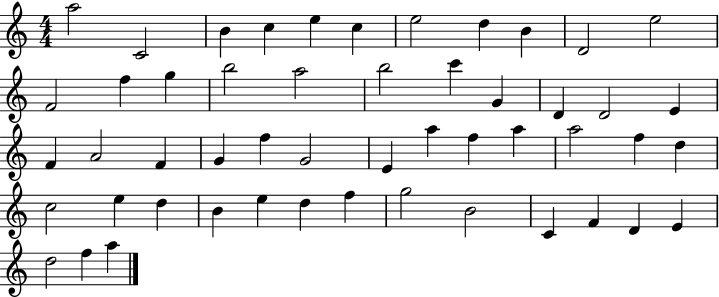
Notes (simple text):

A5/h C4/h B4/q C5/q E5/q C5/q E5/h D5/q B4/q D4/h E5/h F4/h F5/q G5/q B5/h A5/h B5/h C6/q G4/q D4/q D4/h E4/q F4/q A4/h F4/q G4/q F5/q G4/h E4/q A5/q F5/q A5/q A5/h F5/q D5/q C5/h E5/q D5/q B4/q E5/q D5/q F5/q G5/h B4/h C4/q F4/q D4/q E4/q D5/h F5/q A5/q